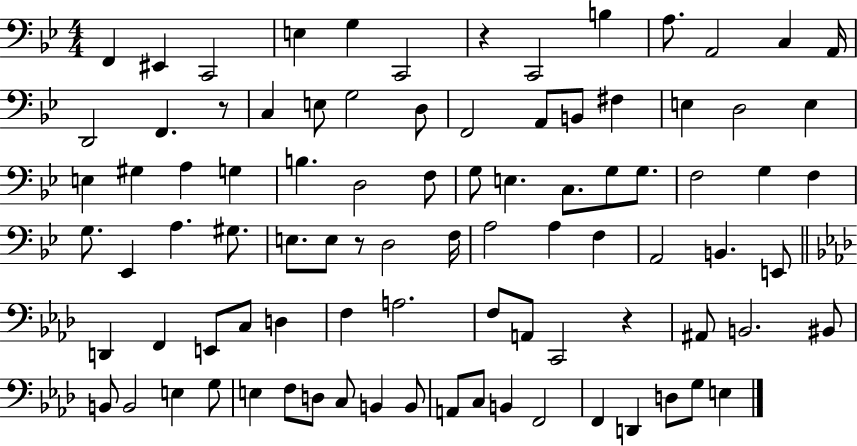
F2/q E#2/q C2/h E3/q G3/q C2/h R/q C2/h B3/q A3/e. A2/h C3/q A2/s D2/h F2/q. R/e C3/q E3/e G3/h D3/e F2/h A2/e B2/e F#3/q E3/q D3/h E3/q E3/q G#3/q A3/q G3/q B3/q. D3/h F3/e G3/e E3/q. C3/e. G3/e G3/e. F3/h G3/q F3/q G3/e. Eb2/q A3/q. G#3/e. E3/e. E3/e R/e D3/h F3/s A3/h A3/q F3/q A2/h B2/q. E2/e D2/q F2/q E2/e C3/e D3/q F3/q A3/h. F3/e A2/e C2/h R/q A#2/e B2/h. B#2/e B2/e B2/h E3/q G3/e E3/q F3/e D3/e C3/e B2/q B2/e A2/e C3/e B2/q F2/h F2/q D2/q D3/e G3/e E3/q